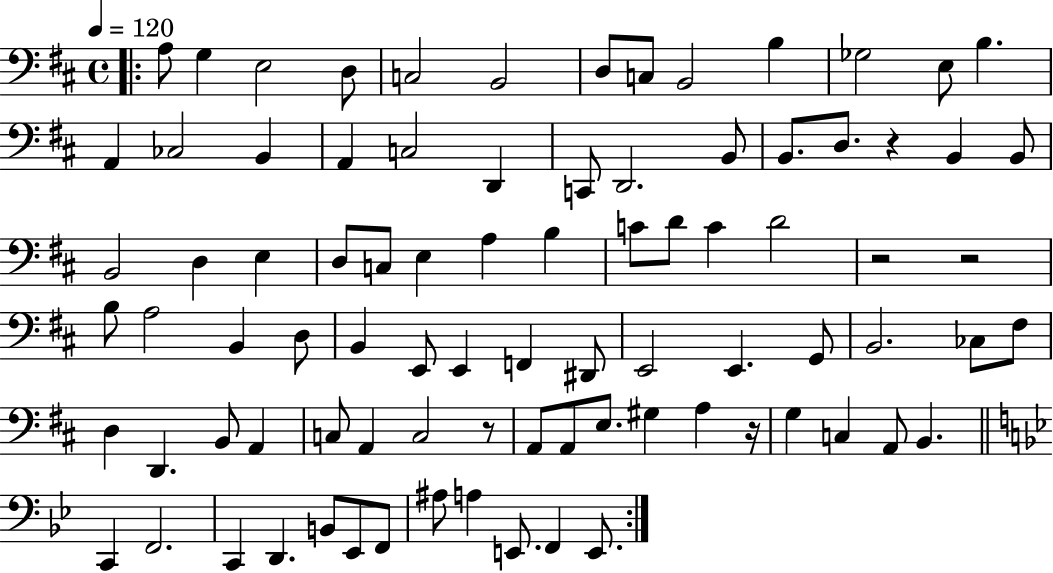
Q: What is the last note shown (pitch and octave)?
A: E2